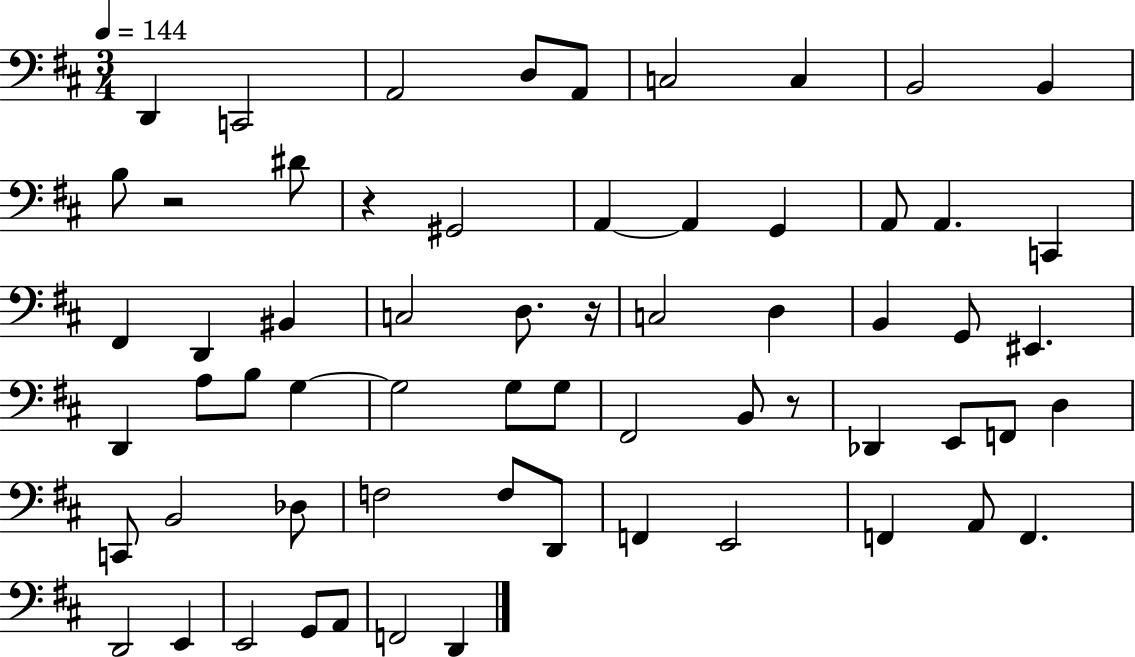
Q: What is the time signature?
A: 3/4